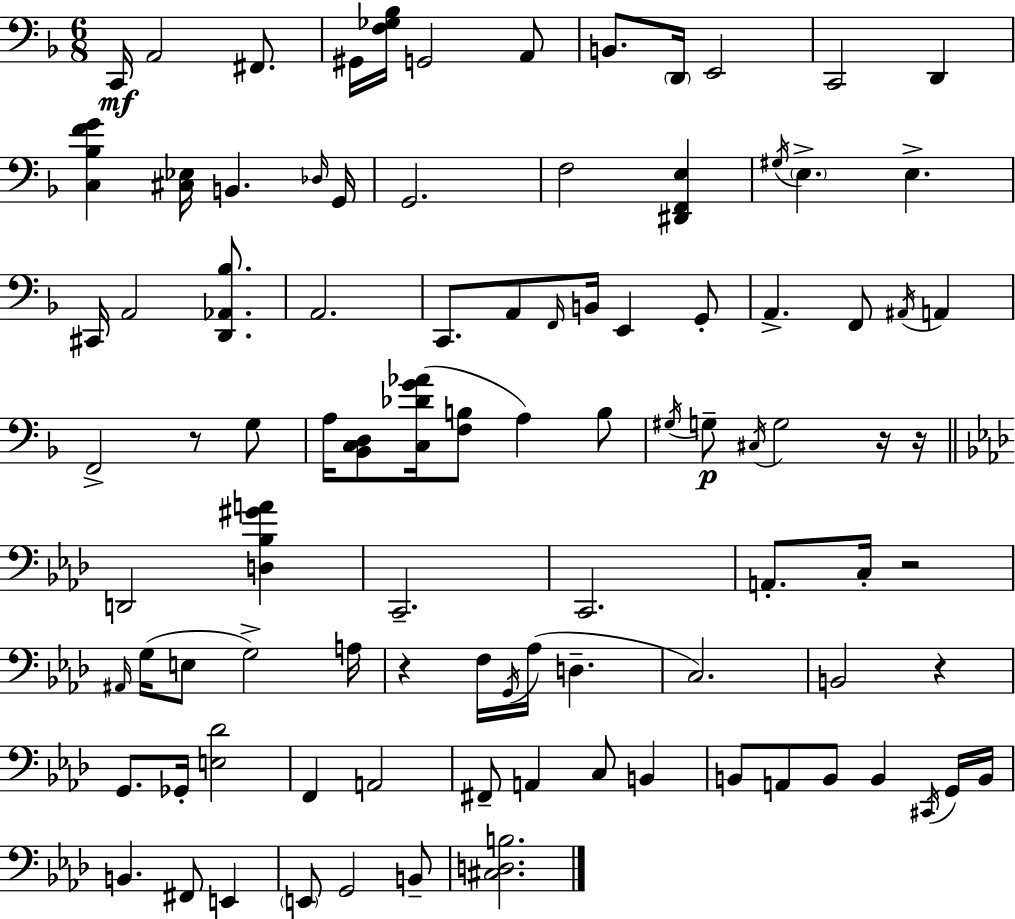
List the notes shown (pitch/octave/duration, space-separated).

C2/s A2/h F#2/e. G#2/s [F3,Gb3,Bb3]/s G2/h A2/e B2/e. D2/s E2/h C2/h D2/q [C3,Bb3,F4,G4]/q [C#3,Eb3]/s B2/q. {Db3/s} G2/s G2/h. F3/h [D#2,F2,E3]/q {G#3/s} E3/q. E3/q. C#2/s A2/h [D2,Ab2,Bb3]/e. A2/h. C2/e. A2/e {F2/s} B2/s E2/q G2/e A2/q. F2/e {A#2/s} A2/q F2/h R/e G3/e A3/s [Bb2,C3,D3]/e [C3,Db4,G4,Ab4]/s [F3,B3]/e A3/q B3/e {G#3/s} G3/e {C#3/s} G3/h R/s R/s D2/h [D3,Bb3,G#4,A4]/q C2/h. C2/h. A2/e. C3/s R/h {A#2/s} G3/s E3/e G3/h A3/s R/q F3/s {G2/s} Ab3/s D3/q. C3/h. B2/h R/q G2/e. Gb2/s [E3,Db4]/h F2/q A2/h F#2/e A2/q C3/e B2/q B2/e A2/e B2/e B2/q {C#2/s} G2/s B2/s B2/q. F#2/e E2/q E2/e G2/h B2/e [C#3,D3,B3]/h.